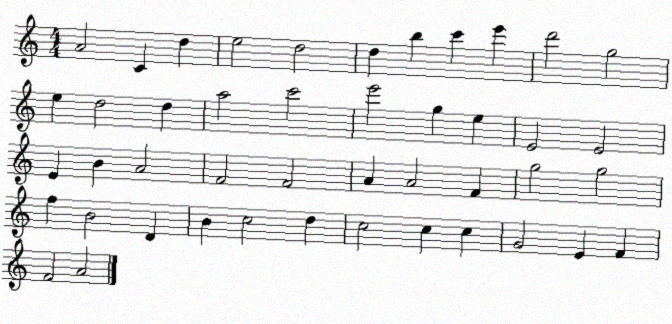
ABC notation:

X:1
T:
M:4/4
L:1/8
K:C
A4 C2 d2 | e4 d4 | d2 b2 c'2 e'2 | d'4 g4 |
e2 d4 d2 | a4 c'4 | e'4 g2 e2 | E4 E4 |
E2 B2 A4 | F4 F4 | A2 A4 F2 | g4 g4 |
f2 B4 D2 | B2 c4 d2 | c4 c2 c2 | G4 E2 F2 |
F4 A4 |]